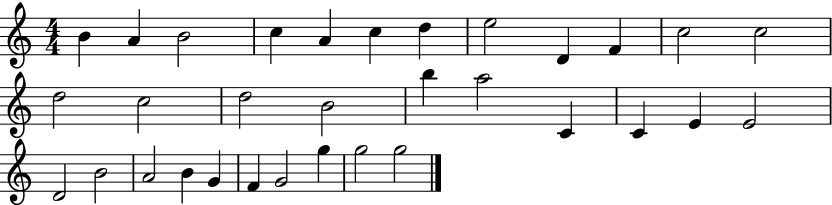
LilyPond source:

{
  \clef treble
  \numericTimeSignature
  \time 4/4
  \key c \major
  b'4 a'4 b'2 | c''4 a'4 c''4 d''4 | e''2 d'4 f'4 | c''2 c''2 | \break d''2 c''2 | d''2 b'2 | b''4 a''2 c'4 | c'4 e'4 e'2 | \break d'2 b'2 | a'2 b'4 g'4 | f'4 g'2 g''4 | g''2 g''2 | \break \bar "|."
}